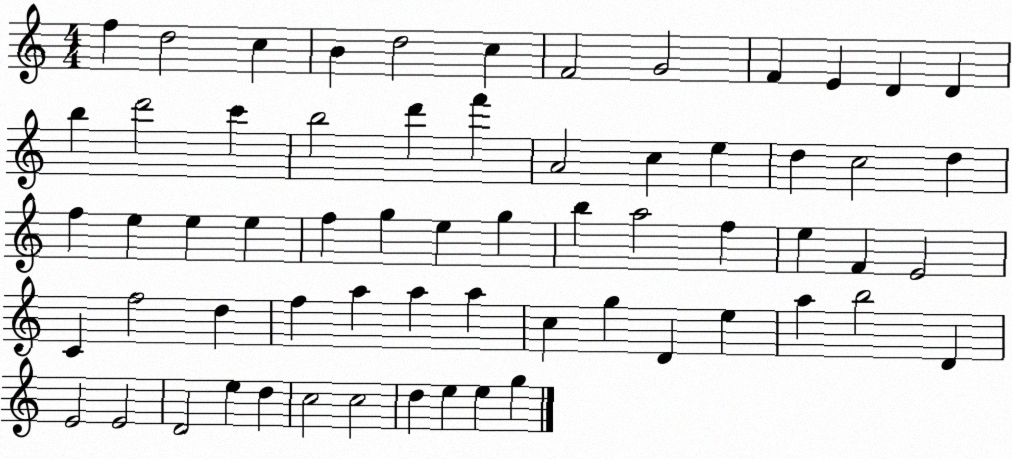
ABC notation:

X:1
T:
M:4/4
L:1/8
K:C
f2 d4 c2 | B2 d4 c2 | F4 G4 | F2 E2 D2 D2 |
b2 d'4 c'2 | b4 d'2 f'2 | A4 c2 e2 | d2 c4 d2 |
f2 e2 e2 e2 | f2 g2 e2 g2 | b2 a4 f2 | e2 F2 E4 |
C2 f4 d2 | f2 a2 a2 a2 | c2 g2 D2 e2 | a2 b4 D2 |
E4 E4 | D4 e2 d2 | c4 c4 | d2 e2 e2 g2 |]